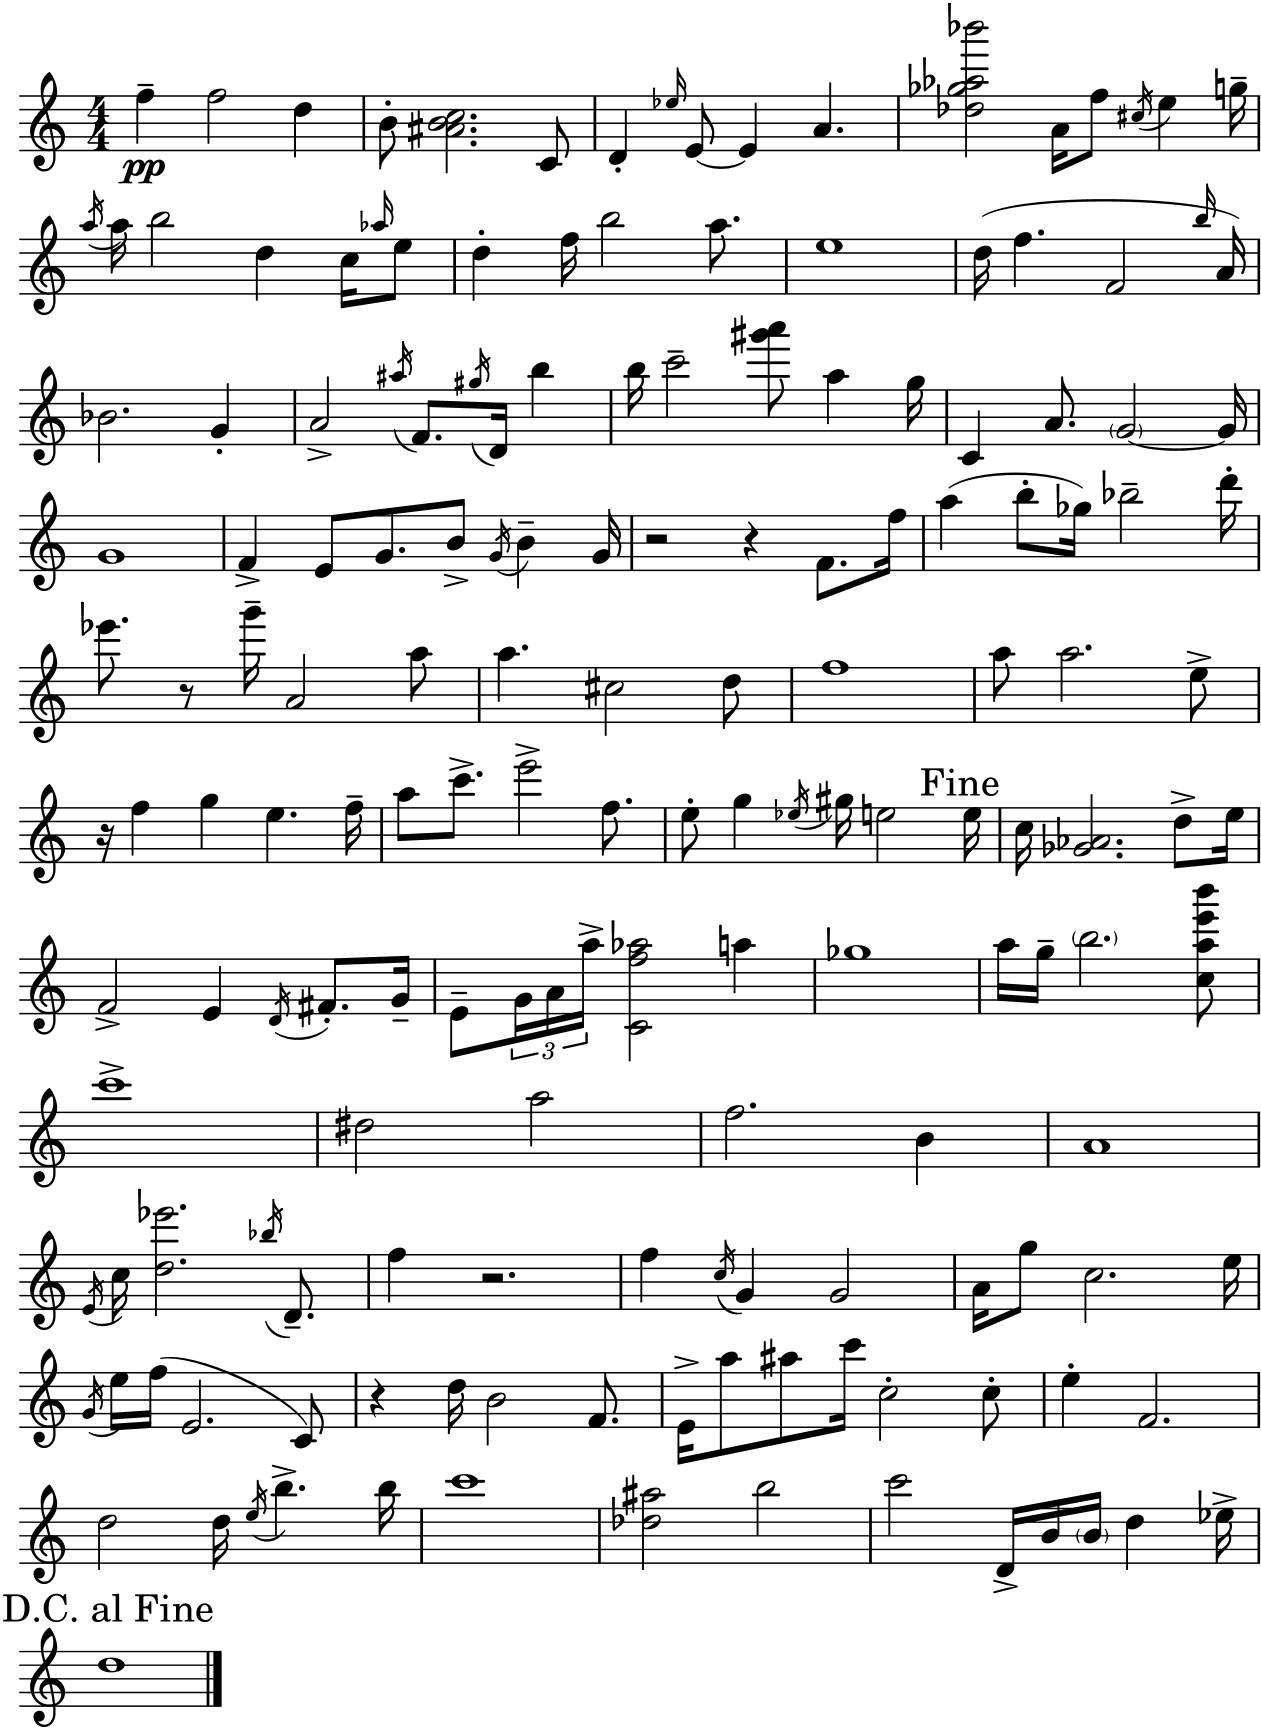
X:1
T:
M:4/4
L:1/8
K:C
!pp!!tenuto!f2 f4 d2 | .B [^ABc]6 C | .D2 {_e/2} =E- =E2 A3 | [_d_g_a_b']4 =A/2 f {/^c/2} e2 !tenuto!=g/2 |
{/a/2} a/2 b4 d2 c/2 {_a/2} e | .d2 f/2 b4 a3/2 | e8 | (d/2 f3 F4 {b/2} A/2) |
_B6 .G2 | !accent!A4 {/^a/2} F3/2 {/^g/2} D/2 b2 | b/2 !tenuto!c'4 [^g'a'] a2 =g/2 | C2 A3/2 G4- G/2 |
G8 | !accent!F2 E G3/2 !accent!B {/G/2} !tenuto!B2 G/2 | z4 z2 F3/2 f/2 | (a2 .b _g/2) !tenuto!_b4 .d'/2 |
_e'3/2 z !tenuto!g'/2 A4 a | a3 ^c4 d | f8 | a a6 !accent!e |
z/2 f2 g2 e3 !tenuto!f/2 | a !accent!c'3/2 !accent!e'4 f3/2 | .e g2 {/_e/2} ^g/2 =e4 =e/2 "^Fine"| c/2 [_G_A]6 !accent!d e/2 |
!accent!F4 E2 {/D/2} .^F3/2 !tenuto!G/2 | !tenuto!E (3G/2 A/2 !accent!a/2 [Cf_a]4 =a2 | _g8 | a/2 !tenuto!g/2 b6 [cae'b'] |
!accent!c'8 | ^d4 a4 | f6 B2 | A8 |
{/E/2} c/2 [d_e']6 {/_b/2} !tenuto!D3/2 | f2 z6 | f2 {/c/2} G2 G4 | A/2 g c6 e/2 |
{/G/2} e/2 (f/2 E6 C) | z2 d/2 B4 F3/2 | !accent!E/2 a ^a c'/2 .c4 .c | .e2 F6 |
d4 d/2 {/e/2} !accent!b3 b/2 | c'8 | [_d^a]4 b4 | c'4 !accent!D/2 B/2 B/2 d2 !accent!_e/2 |
d8 "^D.C. al Fine"|]